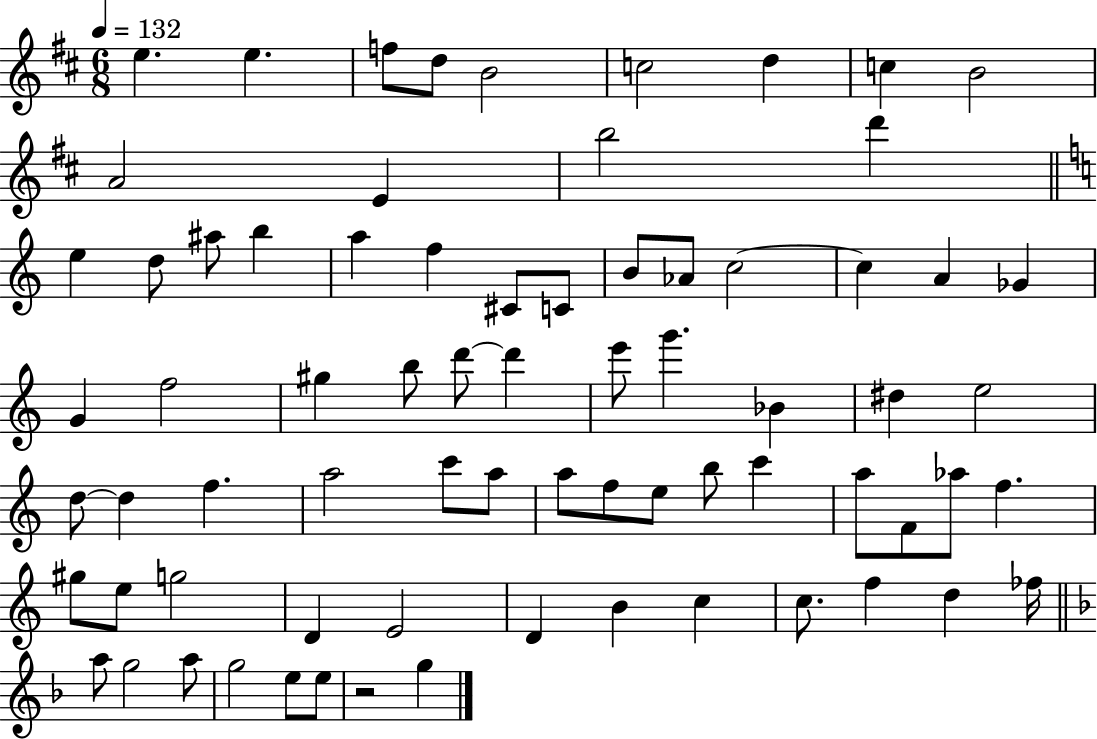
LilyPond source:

{
  \clef treble
  \numericTimeSignature
  \time 6/8
  \key d \major
  \tempo 4 = 132
  e''4. e''4. | f''8 d''8 b'2 | c''2 d''4 | c''4 b'2 | \break a'2 e'4 | b''2 d'''4 | \bar "||" \break \key a \minor e''4 d''8 ais''8 b''4 | a''4 f''4 cis'8 c'8 | b'8 aes'8 c''2~ | c''4 a'4 ges'4 | \break g'4 f''2 | gis''4 b''8 d'''8~ d'''4 | e'''8 g'''4. bes'4 | dis''4 e''2 | \break d''8~ d''4 f''4. | a''2 c'''8 a''8 | a''8 f''8 e''8 b''8 c'''4 | a''8 f'8 aes''8 f''4. | \break gis''8 e''8 g''2 | d'4 e'2 | d'4 b'4 c''4 | c''8. f''4 d''4 fes''16 | \break \bar "||" \break \key f \major a''8 g''2 a''8 | g''2 e''8 e''8 | r2 g''4 | \bar "|."
}